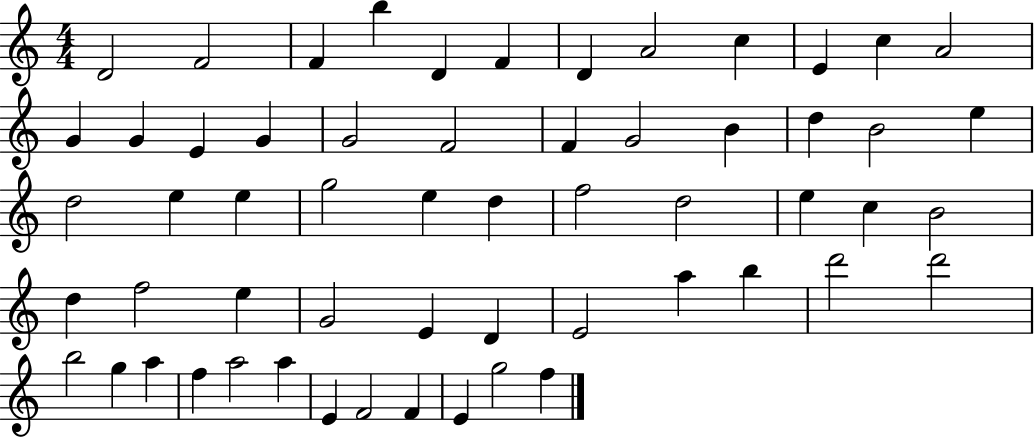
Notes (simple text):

D4/h F4/h F4/q B5/q D4/q F4/q D4/q A4/h C5/q E4/q C5/q A4/h G4/q G4/q E4/q G4/q G4/h F4/h F4/q G4/h B4/q D5/q B4/h E5/q D5/h E5/q E5/q G5/h E5/q D5/q F5/h D5/h E5/q C5/q B4/h D5/q F5/h E5/q G4/h E4/q D4/q E4/h A5/q B5/q D6/h D6/h B5/h G5/q A5/q F5/q A5/h A5/q E4/q F4/h F4/q E4/q G5/h F5/q